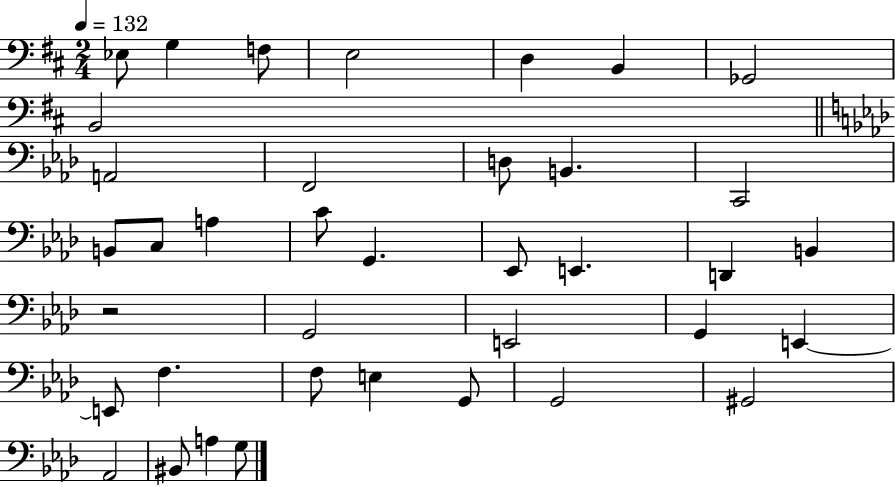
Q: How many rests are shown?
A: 1